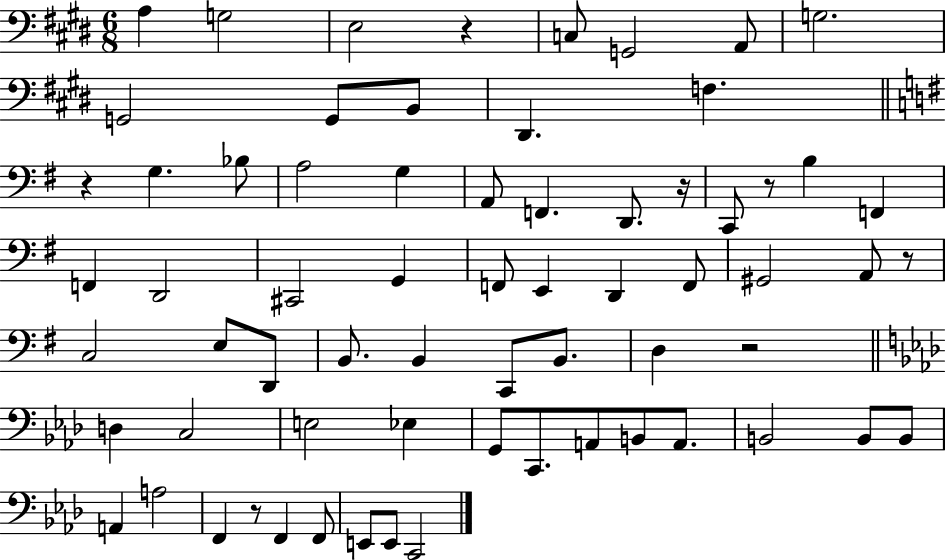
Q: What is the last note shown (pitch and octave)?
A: C2